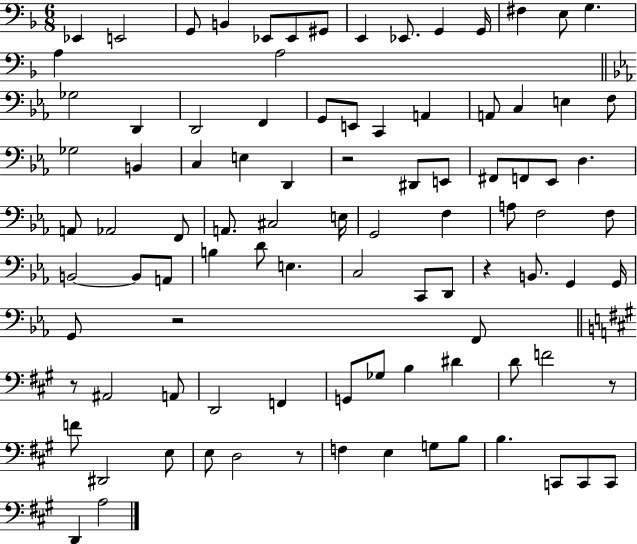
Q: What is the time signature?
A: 6/8